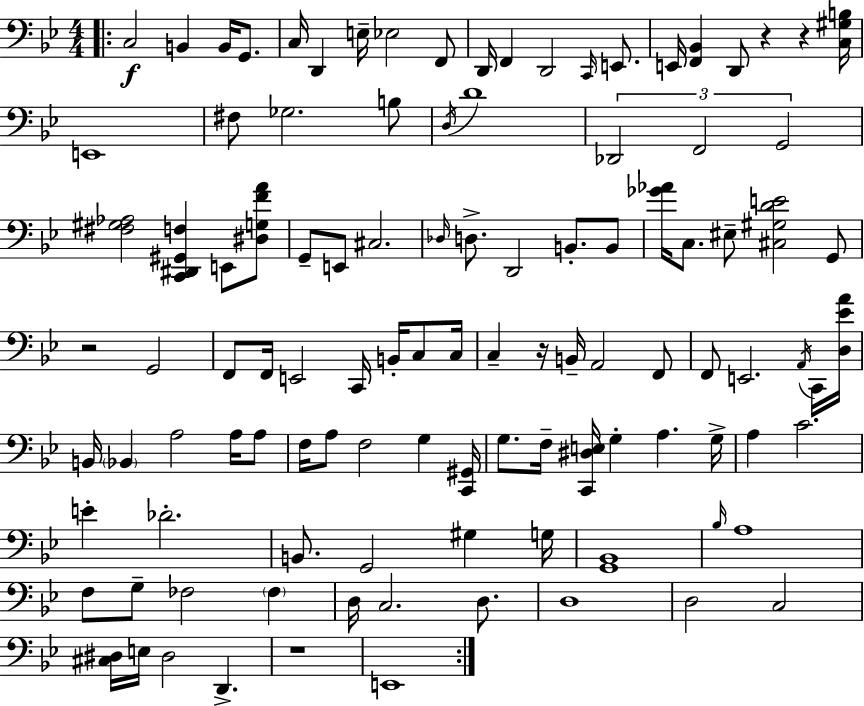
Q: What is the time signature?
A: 4/4